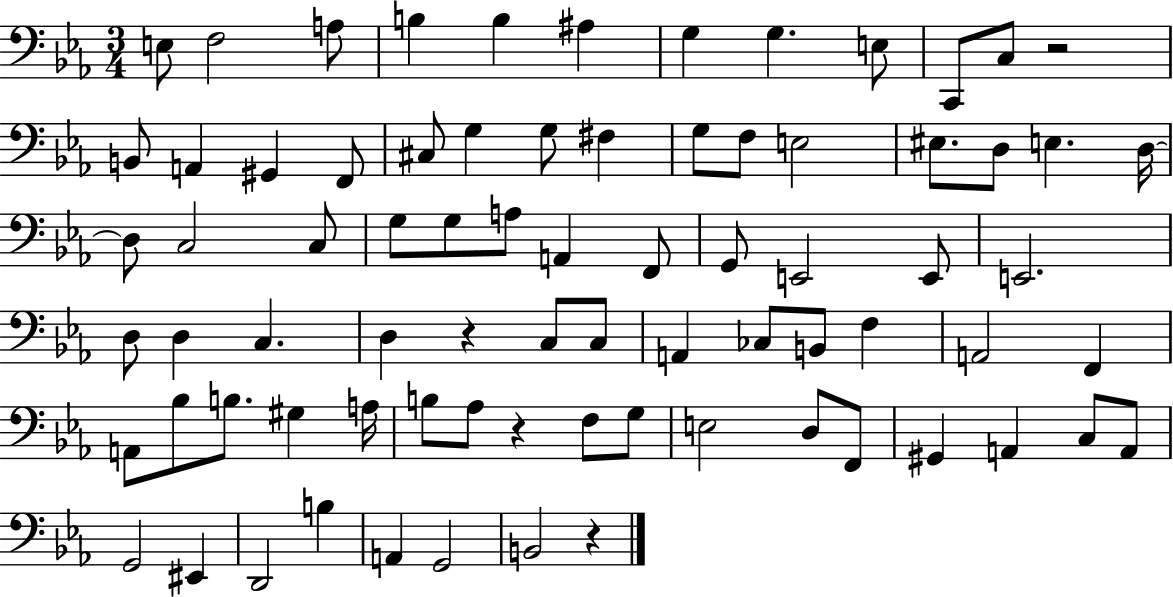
E3/e F3/h A3/e B3/q B3/q A#3/q G3/q G3/q. E3/e C2/e C3/e R/h B2/e A2/q G#2/q F2/e C#3/e G3/q G3/e F#3/q G3/e F3/e E3/h E#3/e. D3/e E3/q. D3/s D3/e C3/h C3/e G3/e G3/e A3/e A2/q F2/e G2/e E2/h E2/e E2/h. D3/e D3/q C3/q. D3/q R/q C3/e C3/e A2/q Cb3/e B2/e F3/q A2/h F2/q A2/e Bb3/e B3/e. G#3/q A3/s B3/e Ab3/e R/q F3/e G3/e E3/h D3/e F2/e G#2/q A2/q C3/e A2/e G2/h E#2/q D2/h B3/q A2/q G2/h B2/h R/q